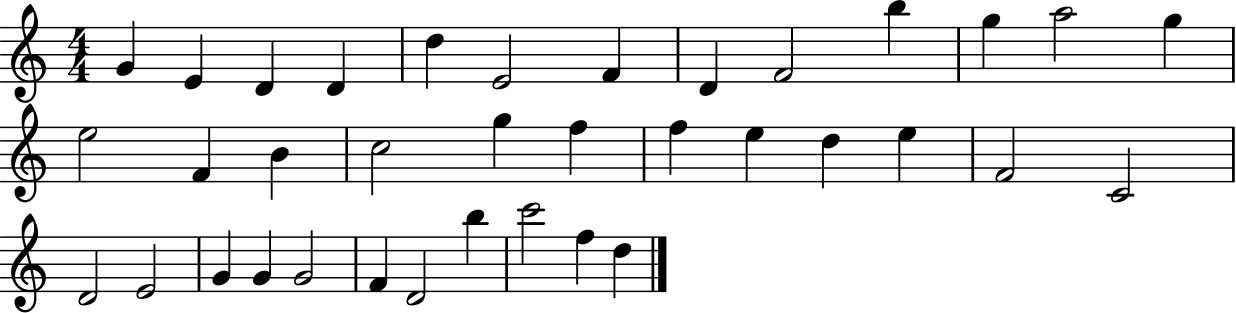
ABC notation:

X:1
T:
M:4/4
L:1/8
K:C
G2 E2 D2 D2 | d2 E4 F2 | D2 F4 b2 | g2 a4 g2 |
e4 F2 B2 | c4 g2 f2 | f2 e2 d2 e2 | F4 C4 |
D4 E4 | G2 G2 G4 | F2 D4 b2 | c'4 f2 d2 |]